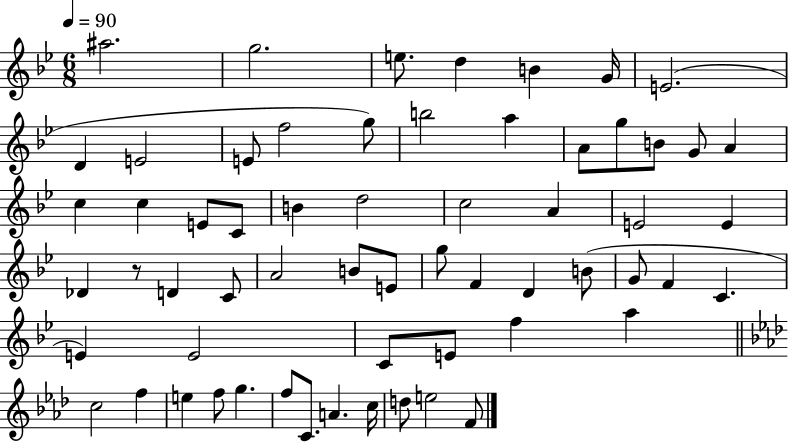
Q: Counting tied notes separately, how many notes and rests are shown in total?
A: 61